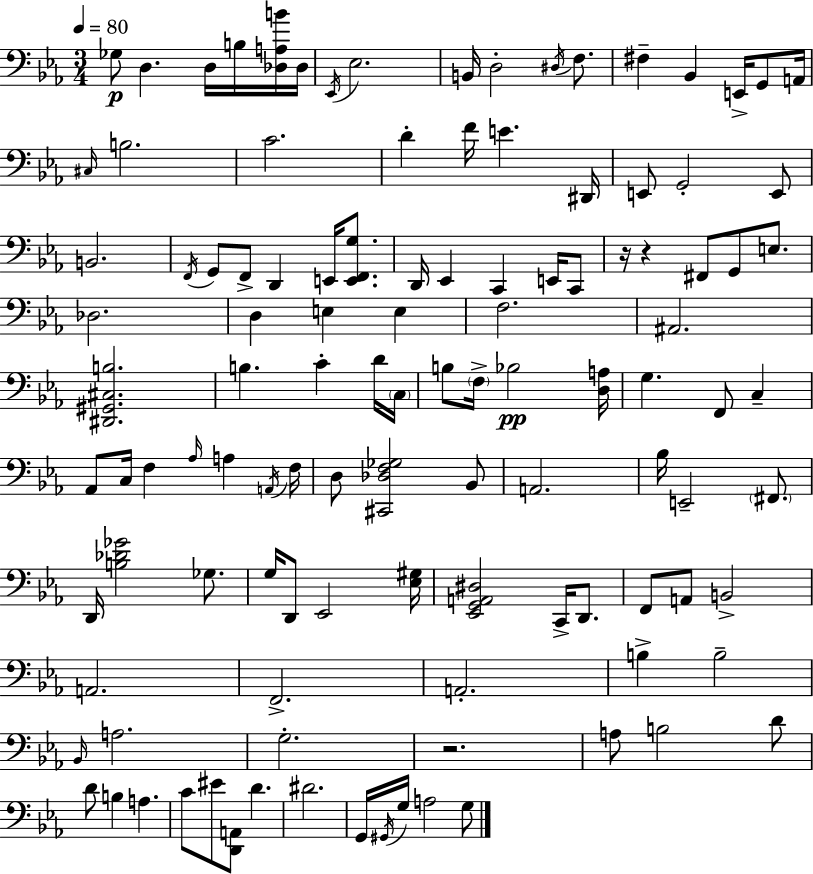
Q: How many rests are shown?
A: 3